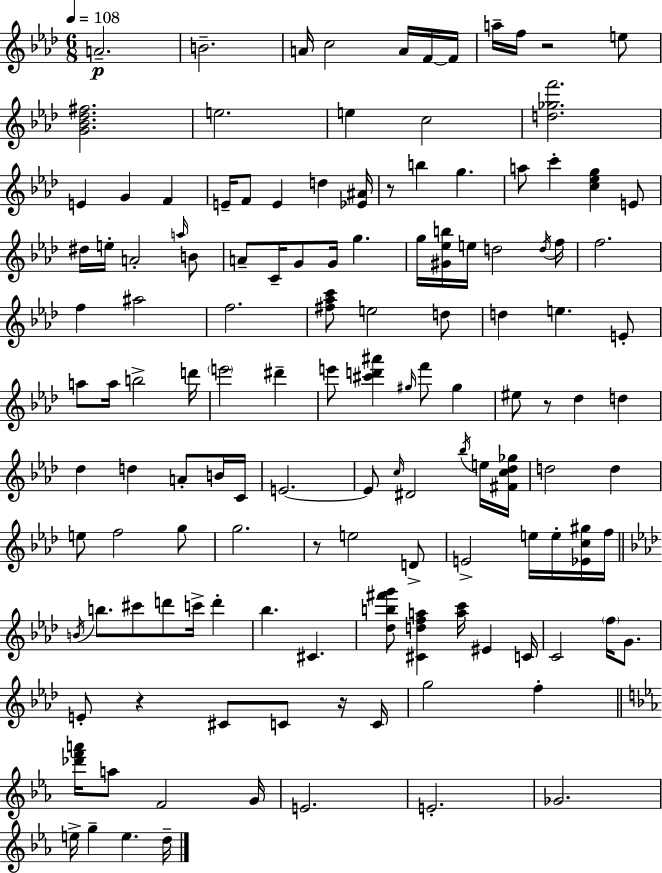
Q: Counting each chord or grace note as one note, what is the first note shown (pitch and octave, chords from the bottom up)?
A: A4